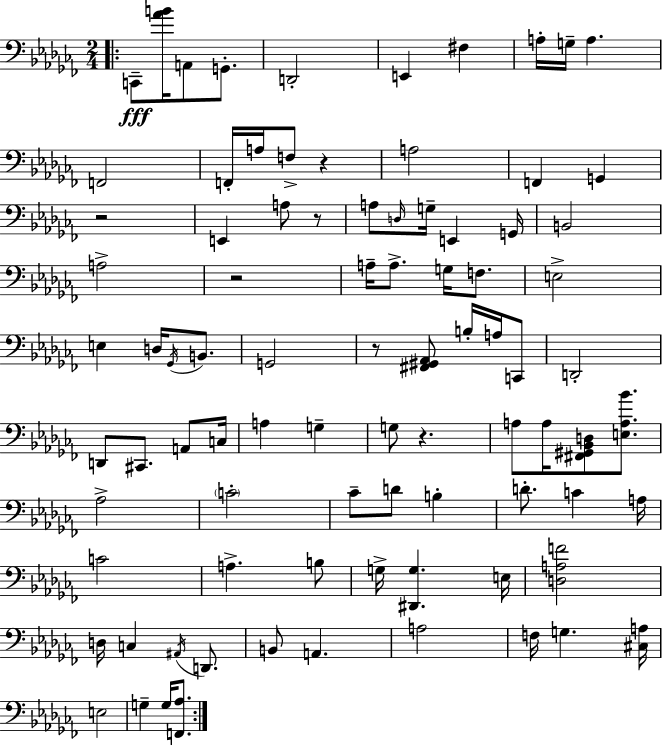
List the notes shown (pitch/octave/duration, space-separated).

C2/e [Ab4,B4]/s A2/e G2/e. D2/h E2/q F#3/q A3/s G3/s A3/q. F2/h F2/s A3/s F3/e R/q A3/h F2/q G2/q R/h E2/q A3/e R/e A3/e {D3/s} G3/s E2/q G2/s B2/h A3/h R/h A3/s A3/e. G3/s F3/e. E3/h E3/q D3/s {Gb2/s} B2/e. G2/h R/e [F#2,G#2,Ab2]/e B3/s A3/s C2/e D2/h D2/e C#2/e. A2/e C3/s A3/q G3/q G3/e R/q. A3/e A3/s [F#2,G#2,Bb2,D3]/e [E3,A3,Bb4]/e. Ab3/h C4/h Cb4/e D4/e B3/q D4/e. C4/q A3/s C4/h A3/q. B3/e G3/s [D#2,G3]/q. E3/s [D3,A3,F4]/h D3/s C3/q {A#2/s} D2/e. B2/e A2/q. A3/h F3/s G3/q. [C#3,A3]/s E3/h G3/q G3/s [F2,Ab3]/e.